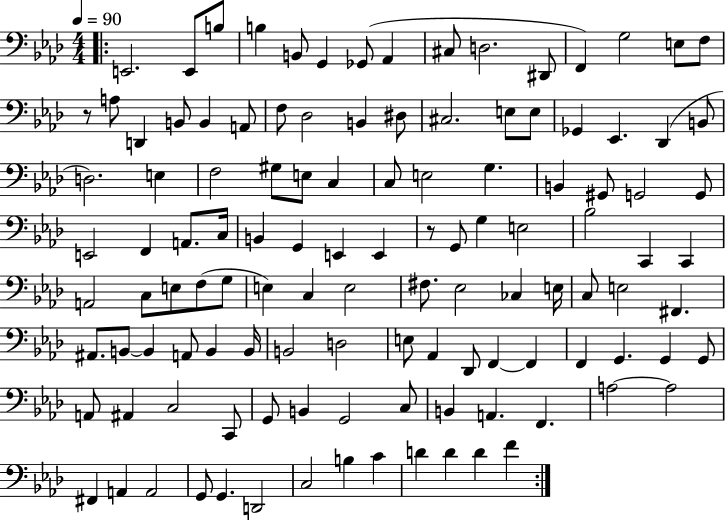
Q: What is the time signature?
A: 4/4